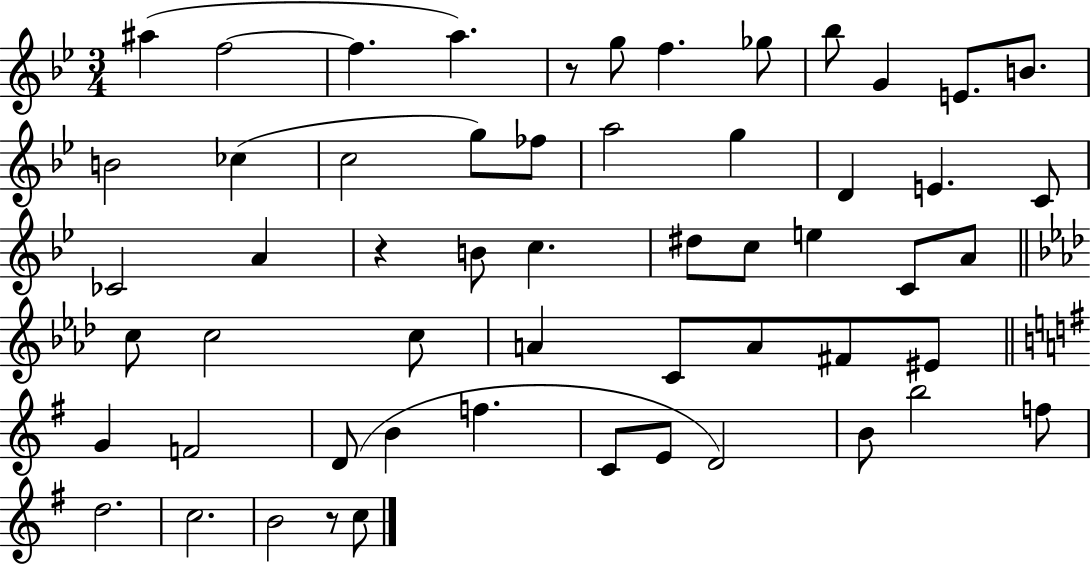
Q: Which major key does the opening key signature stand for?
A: Bb major